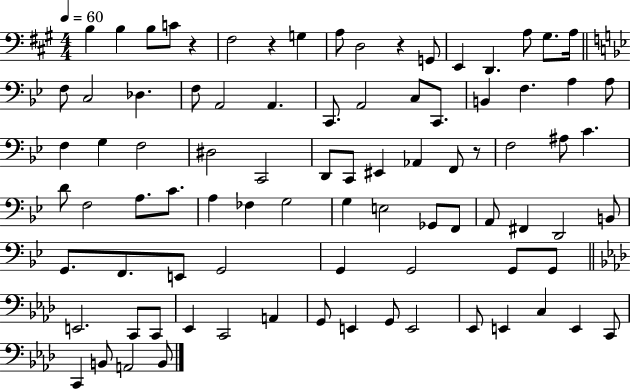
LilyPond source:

{
  \clef bass
  \numericTimeSignature
  \time 4/4
  \key a \major
  \tempo 4 = 60
  b4 b4 b8 c'8 r4 | fis2 r4 g4 | a8 d2 r4 g,8 | e,4 d,4. a8 gis8. a16 | \break \bar "||" \break \key g \minor f8 c2 des4. | f8 a,2 a,4. | c,8. a,2 c8 c,8. | b,4 f4. a4 a8 | \break f4 g4 f2 | dis2 c,2 | d,8 c,8 eis,4 aes,4 f,8 r8 | f2 ais8 c'4. | \break d'8 f2 a8. c'8. | a4 fes4 g2 | g4 e2 ges,8 f,8 | a,8 fis,4 d,2 b,8 | \break g,8. f,8. e,8 g,2 | g,4 g,2 g,8 g,8 | \bar "||" \break \key aes \major e,2. c,8 c,8 | ees,4 c,2 a,4 | g,8 e,4 g,8 e,2 | ees,8 e,4 c4 e,4 c,8 | \break c,4 b,8 a,2 b,8 | \bar "|."
}